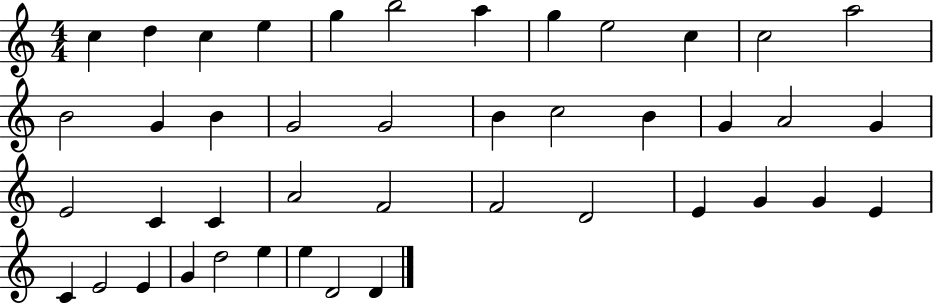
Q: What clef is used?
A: treble